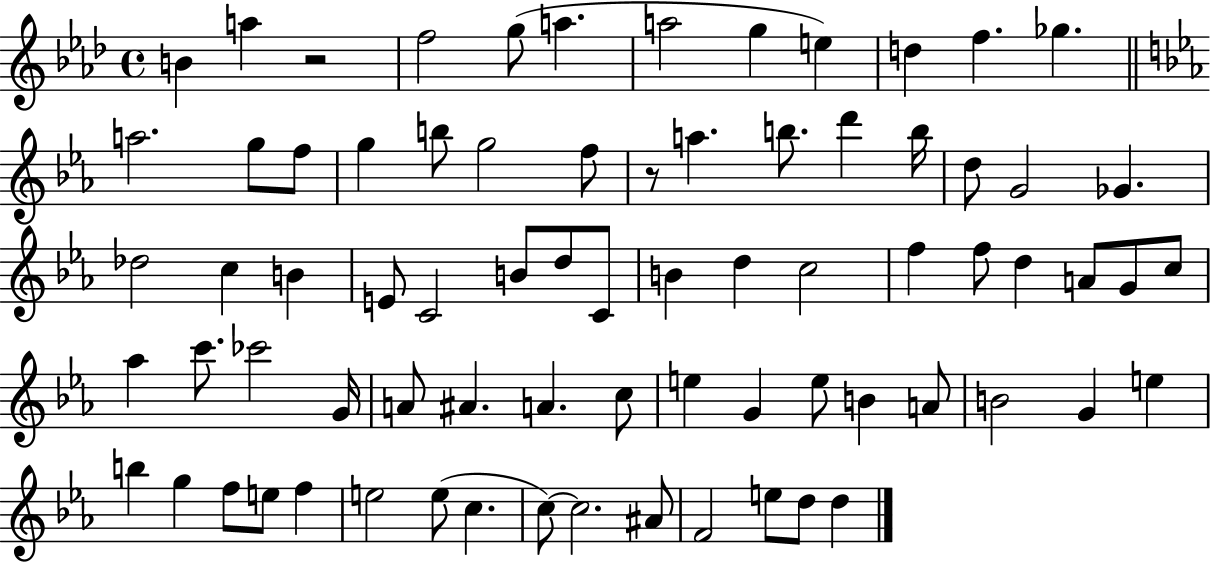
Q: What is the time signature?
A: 4/4